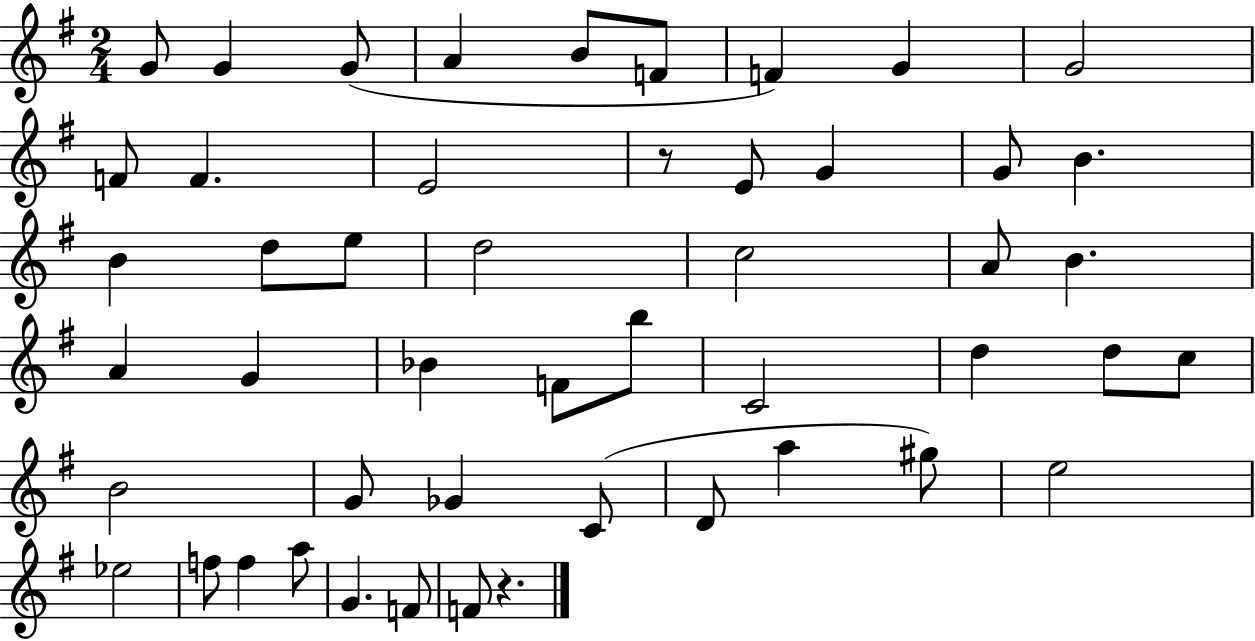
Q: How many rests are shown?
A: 2